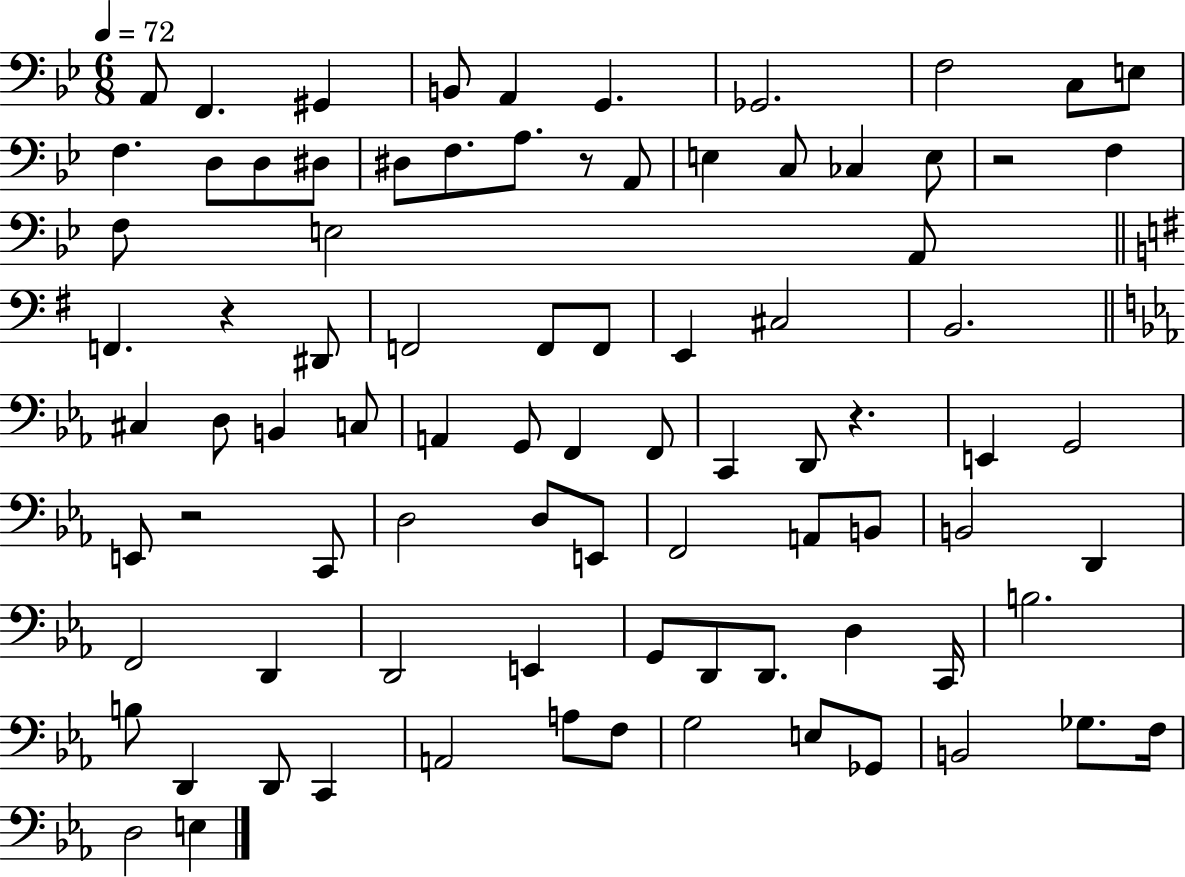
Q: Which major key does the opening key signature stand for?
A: Bb major